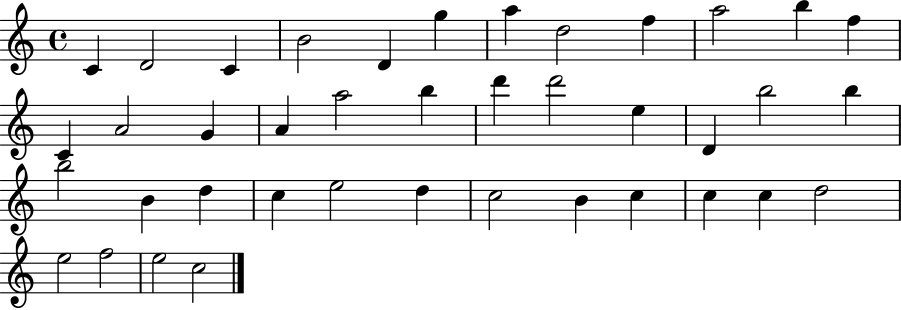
X:1
T:
M:C
L:1/8
K:C
C2 D4 C2 | B4 D2 g2 | a2 d4 f2 | a4 b2 f2 |
C2 A4 G2 | A2 a4 b2 | d'2 d'4 e2 | D2 b4 b2 |
b4 B2 d2 | c2 e4 d2 | c4 B2 c2 | c2 c2 d4 |
e4 f4 | e4 c4 |]